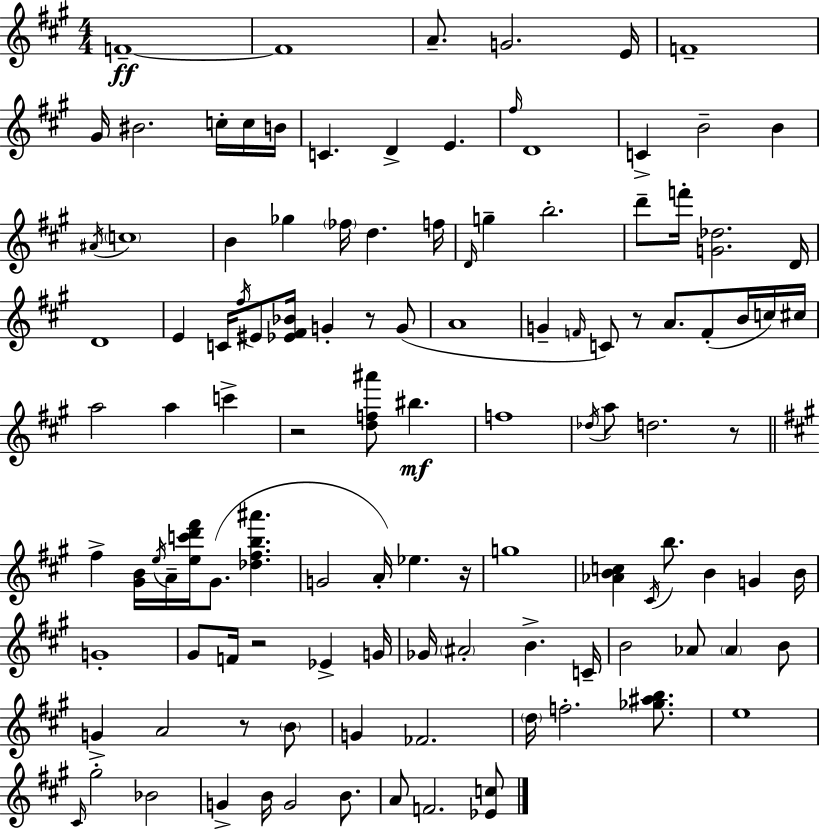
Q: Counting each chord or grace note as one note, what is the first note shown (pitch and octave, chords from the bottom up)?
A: F4